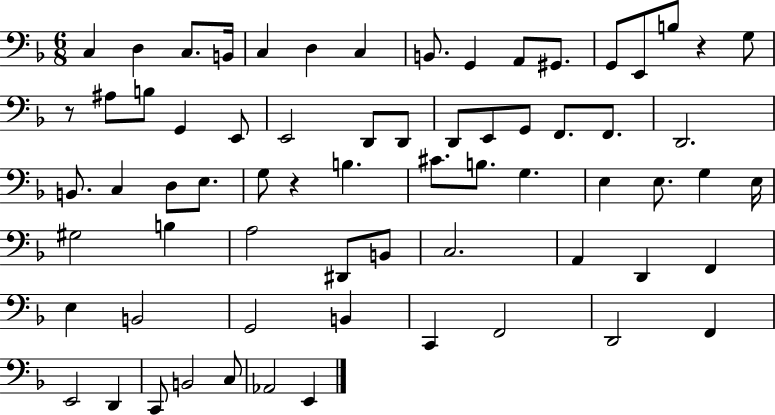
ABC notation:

X:1
T:
M:6/8
L:1/8
K:F clef=bass
C,2 D,2 C,3/2 =B,,/2 | C,2 D,2 C,2 | =B,,3/2 G,,2 A,, ^G,,3/2 | G,, E,, =B, z2 G, |
z ^A, =B, G,,2 E,, | E,,4 D,, D,, | D,, E,, G,, F,,3/2 F,,3/2 | D,,6 |
=B,,3/2 C,2 D, E,3/2 | G, z2 =B,3 | ^C3/2 =B,3/2 G,3 | E,2 E,3/2 G,2 E,/2 |
^G,4 =B,2 | A,4 ^D,, =B,, | C,6 | A,,2 D,,2 F,,2 |
E,2 =B,,4 | G,,4 =B,,2 | C,,2 F,,4 | D,,4 F,,2 |
E,,4 D,,2 | C,, =B,,4 C, | _A,,4 E,,2 |]